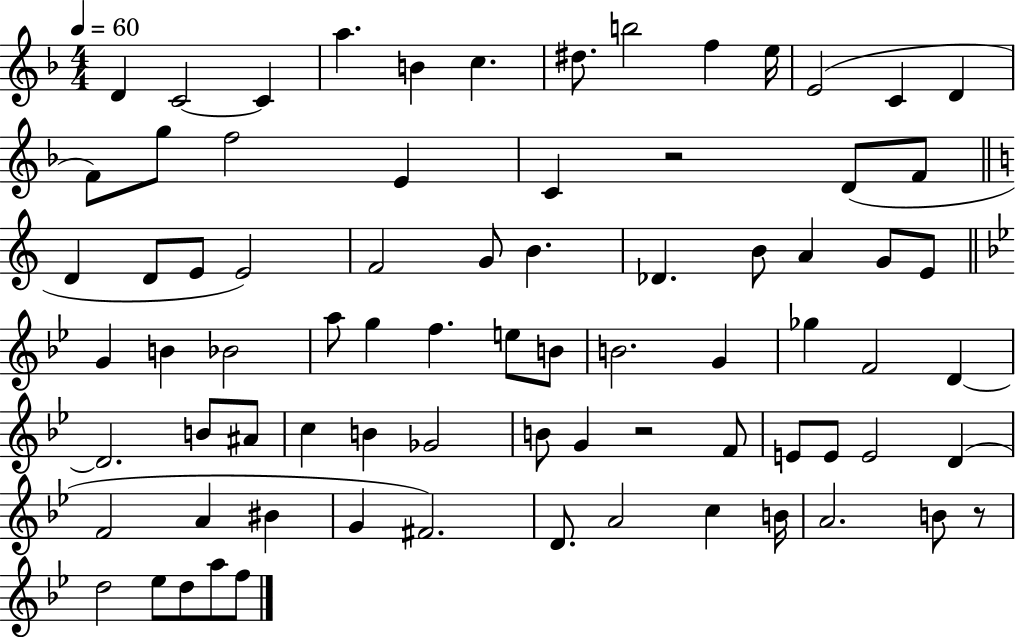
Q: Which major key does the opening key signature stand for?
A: F major